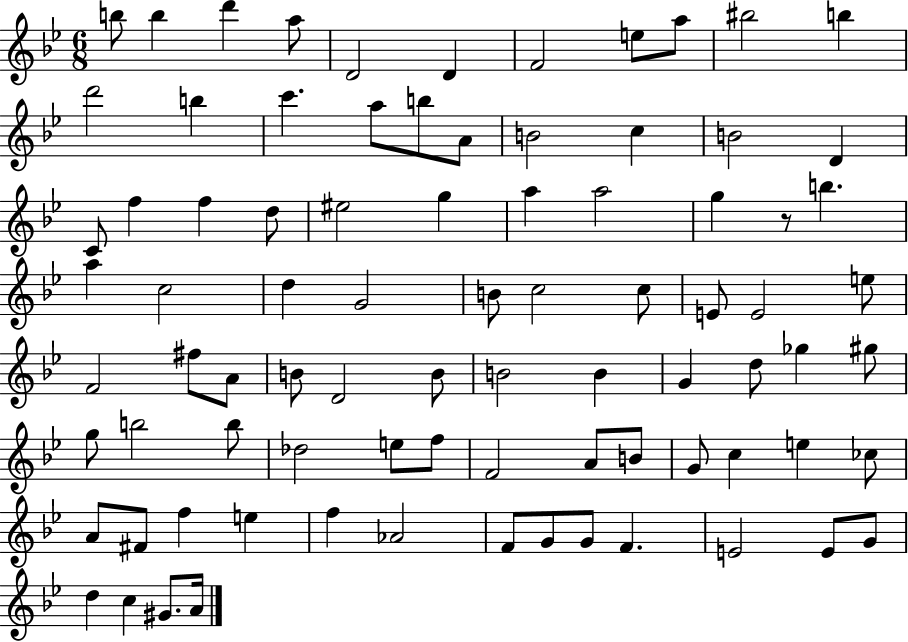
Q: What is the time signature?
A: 6/8